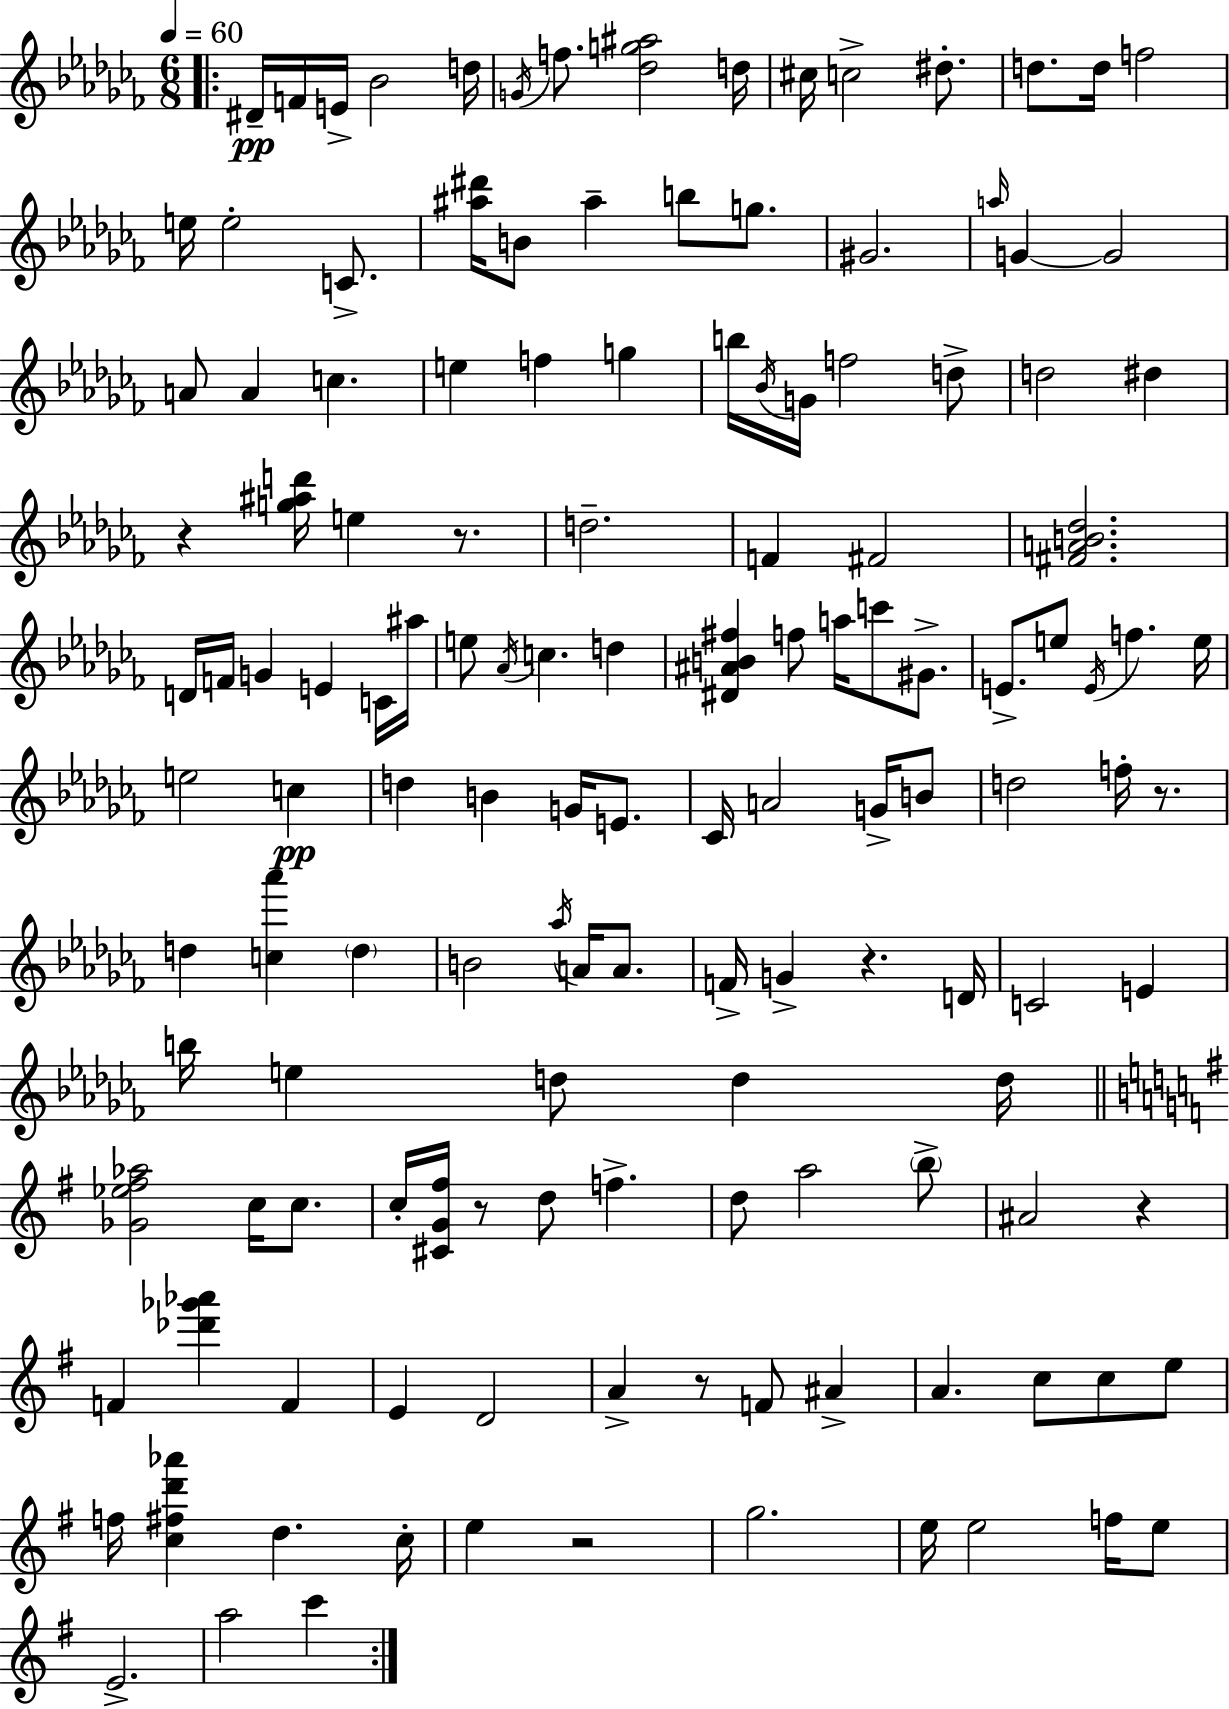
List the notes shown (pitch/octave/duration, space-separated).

D#4/s F4/s E4/s Bb4/h D5/s {G4/s} F5/e. [Db5,G5,A#5]/h D5/s C#5/s C5/h D#5/e. D5/e. D5/s F5/h E5/s E5/h C4/e. [A#5,D#6]/s B4/e A#5/q B5/e G5/e. G#4/h. {A5/s} G4/q G4/h A4/e A4/q C5/q. E5/q F5/q G5/q B5/s {Bb4/s} G4/s F5/h D5/e D5/h D#5/q R/q [G5,A#5,D6]/s E5/q R/e. D5/h. F4/q F#4/h [F#4,A4,B4,Db5]/h. D4/s F4/s G4/q E4/q C4/s A#5/s E5/e {Ab4/s} C5/q. D5/q [D#4,A#4,B4,F#5]/q F5/e A5/s C6/e G#4/e. E4/e. E5/e {E4/s} F5/q. E5/s E5/h C5/q D5/q B4/q G4/s E4/e. Cb4/s A4/h G4/s B4/e D5/h F5/s R/e. D5/q [C5,Ab6]/q D5/q B4/h {Ab5/s} A4/s A4/e. F4/s G4/q R/q. D4/s C4/h E4/q B5/s E5/q D5/e D5/q D5/s [Gb4,Eb5,F#5,Ab5]/h C5/s C5/e. C5/s [C#4,G4,F#5]/s R/e D5/e F5/q. D5/e A5/h B5/e A#4/h R/q F4/q [Db6,Gb6,Ab6]/q F4/q E4/q D4/h A4/q R/e F4/e A#4/q A4/q. C5/e C5/e E5/e F5/s [C5,F#5,D6,Ab6]/q D5/q. C5/s E5/q R/h G5/h. E5/s E5/h F5/s E5/e E4/h. A5/h C6/q